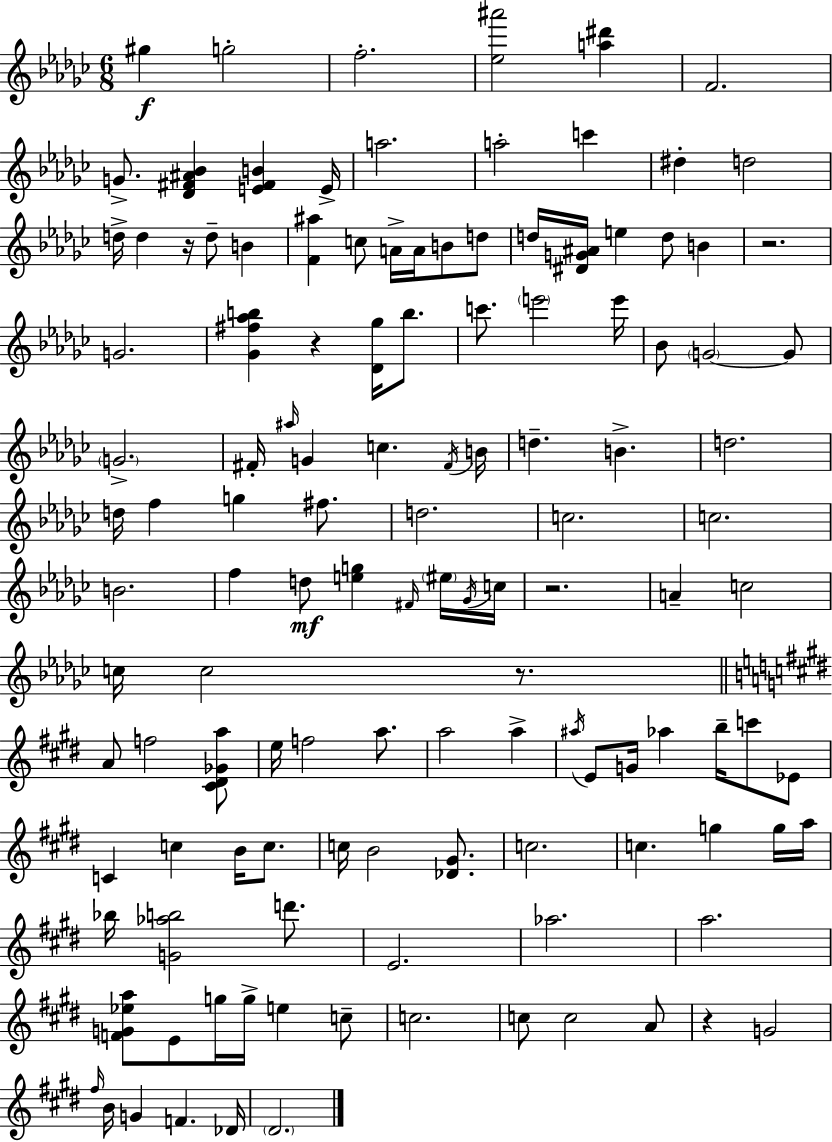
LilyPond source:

{
  \clef treble
  \numericTimeSignature
  \time 6/8
  \key ees \minor
  gis''4\f g''2-. | f''2.-. | <ees'' ais'''>2 <a'' dis'''>4 | f'2. | \break g'8.-> <des' fis' ais' bes'>4 <e' fis' b'>4 e'16-> | a''2. | a''2-. c'''4 | dis''4-. d''2 | \break d''16-> d''4 r16 d''8-- b'4 | <f' ais''>4 c''8 a'16-> a'16 b'8 d''8 | d''16 <dis' g' ais'>16 e''4 d''8 b'4 | r2. | \break g'2. | <ges' fis'' aes'' b''>4 r4 <des' ges''>16 b''8. | c'''8. \parenthesize e'''2 e'''16 | bes'8 \parenthesize g'2~ g'8 | \break \parenthesize g'2.-> | fis'16-. \grace { ais''16 } g'4 c''4. \acciaccatura { fis'16 } b'16 | d''4.-- b'4.-> | d''2. | \break d''16 f''4 g''4 fis''8. | d''2. | c''2. | c''2. | \break b'2. | f''4 d''8\mf <e'' g''>4 \grace { fis'16 } \parenthesize eis''16 \acciaccatura { ges'16 } c''16 | r2. | a'4-- c''2 | \break c''16 c''2 r8. | \bar "||" \break \key e \major a'8 f''2 <cis' dis' ges' a''>8 | e''16 f''2 a''8. | a''2 a''4-> | \acciaccatura { ais''16 } e'8 g'16 aes''4 b''16-- c'''8 ees'8 | \break c'4 c''4 b'16 c''8. | c''16 b'2 <des' gis'>8. | c''2. | c''4. g''4 g''16 a''16 | \break bes''16 <g' aes'' b''>2 d'''8. | e'2. | aes''2. | a''2. | \break <f' g' ees'' a''>8 e'8 g''16 g''16-> e''4 c''8-- | c''2. | c''8 c''2 a'8 | r4 g'2 | \break \grace { fis''16 } b'16 g'4 f'4. des'16 | \parenthesize dis'2. | \bar "|."
}